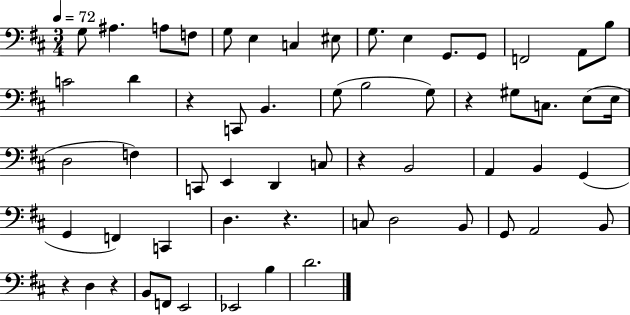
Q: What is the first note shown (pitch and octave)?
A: G3